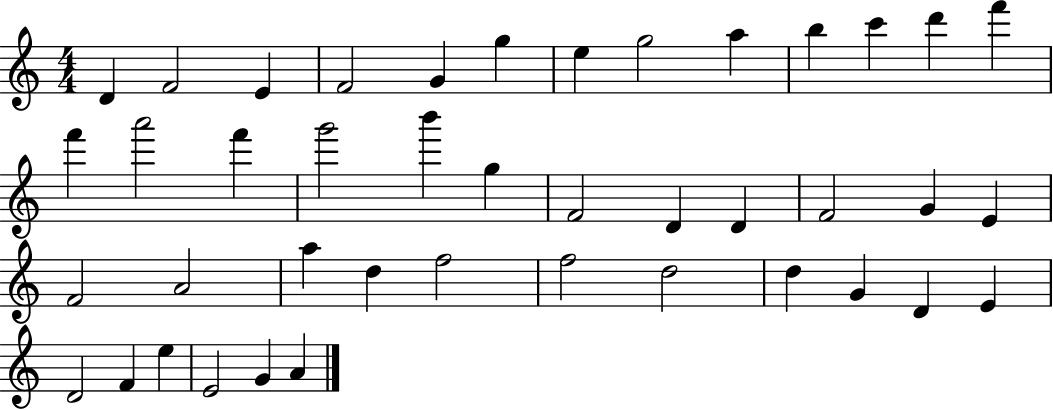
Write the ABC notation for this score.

X:1
T:
M:4/4
L:1/8
K:C
D2 F4 E2 | F4 G2 g2 | e2 g4 a2 | b2 c'2 d'2 f'2 |
f'2 a'4 f'2 | g'4 b'2 g2 | F4 D2 D2 | F4 G2 E2 |
F4 A4 | a2 d2 f4 | f4 d4 | d2 G2 D2 E2 |
D4 F2 e2 | E4 G2 A2 |]